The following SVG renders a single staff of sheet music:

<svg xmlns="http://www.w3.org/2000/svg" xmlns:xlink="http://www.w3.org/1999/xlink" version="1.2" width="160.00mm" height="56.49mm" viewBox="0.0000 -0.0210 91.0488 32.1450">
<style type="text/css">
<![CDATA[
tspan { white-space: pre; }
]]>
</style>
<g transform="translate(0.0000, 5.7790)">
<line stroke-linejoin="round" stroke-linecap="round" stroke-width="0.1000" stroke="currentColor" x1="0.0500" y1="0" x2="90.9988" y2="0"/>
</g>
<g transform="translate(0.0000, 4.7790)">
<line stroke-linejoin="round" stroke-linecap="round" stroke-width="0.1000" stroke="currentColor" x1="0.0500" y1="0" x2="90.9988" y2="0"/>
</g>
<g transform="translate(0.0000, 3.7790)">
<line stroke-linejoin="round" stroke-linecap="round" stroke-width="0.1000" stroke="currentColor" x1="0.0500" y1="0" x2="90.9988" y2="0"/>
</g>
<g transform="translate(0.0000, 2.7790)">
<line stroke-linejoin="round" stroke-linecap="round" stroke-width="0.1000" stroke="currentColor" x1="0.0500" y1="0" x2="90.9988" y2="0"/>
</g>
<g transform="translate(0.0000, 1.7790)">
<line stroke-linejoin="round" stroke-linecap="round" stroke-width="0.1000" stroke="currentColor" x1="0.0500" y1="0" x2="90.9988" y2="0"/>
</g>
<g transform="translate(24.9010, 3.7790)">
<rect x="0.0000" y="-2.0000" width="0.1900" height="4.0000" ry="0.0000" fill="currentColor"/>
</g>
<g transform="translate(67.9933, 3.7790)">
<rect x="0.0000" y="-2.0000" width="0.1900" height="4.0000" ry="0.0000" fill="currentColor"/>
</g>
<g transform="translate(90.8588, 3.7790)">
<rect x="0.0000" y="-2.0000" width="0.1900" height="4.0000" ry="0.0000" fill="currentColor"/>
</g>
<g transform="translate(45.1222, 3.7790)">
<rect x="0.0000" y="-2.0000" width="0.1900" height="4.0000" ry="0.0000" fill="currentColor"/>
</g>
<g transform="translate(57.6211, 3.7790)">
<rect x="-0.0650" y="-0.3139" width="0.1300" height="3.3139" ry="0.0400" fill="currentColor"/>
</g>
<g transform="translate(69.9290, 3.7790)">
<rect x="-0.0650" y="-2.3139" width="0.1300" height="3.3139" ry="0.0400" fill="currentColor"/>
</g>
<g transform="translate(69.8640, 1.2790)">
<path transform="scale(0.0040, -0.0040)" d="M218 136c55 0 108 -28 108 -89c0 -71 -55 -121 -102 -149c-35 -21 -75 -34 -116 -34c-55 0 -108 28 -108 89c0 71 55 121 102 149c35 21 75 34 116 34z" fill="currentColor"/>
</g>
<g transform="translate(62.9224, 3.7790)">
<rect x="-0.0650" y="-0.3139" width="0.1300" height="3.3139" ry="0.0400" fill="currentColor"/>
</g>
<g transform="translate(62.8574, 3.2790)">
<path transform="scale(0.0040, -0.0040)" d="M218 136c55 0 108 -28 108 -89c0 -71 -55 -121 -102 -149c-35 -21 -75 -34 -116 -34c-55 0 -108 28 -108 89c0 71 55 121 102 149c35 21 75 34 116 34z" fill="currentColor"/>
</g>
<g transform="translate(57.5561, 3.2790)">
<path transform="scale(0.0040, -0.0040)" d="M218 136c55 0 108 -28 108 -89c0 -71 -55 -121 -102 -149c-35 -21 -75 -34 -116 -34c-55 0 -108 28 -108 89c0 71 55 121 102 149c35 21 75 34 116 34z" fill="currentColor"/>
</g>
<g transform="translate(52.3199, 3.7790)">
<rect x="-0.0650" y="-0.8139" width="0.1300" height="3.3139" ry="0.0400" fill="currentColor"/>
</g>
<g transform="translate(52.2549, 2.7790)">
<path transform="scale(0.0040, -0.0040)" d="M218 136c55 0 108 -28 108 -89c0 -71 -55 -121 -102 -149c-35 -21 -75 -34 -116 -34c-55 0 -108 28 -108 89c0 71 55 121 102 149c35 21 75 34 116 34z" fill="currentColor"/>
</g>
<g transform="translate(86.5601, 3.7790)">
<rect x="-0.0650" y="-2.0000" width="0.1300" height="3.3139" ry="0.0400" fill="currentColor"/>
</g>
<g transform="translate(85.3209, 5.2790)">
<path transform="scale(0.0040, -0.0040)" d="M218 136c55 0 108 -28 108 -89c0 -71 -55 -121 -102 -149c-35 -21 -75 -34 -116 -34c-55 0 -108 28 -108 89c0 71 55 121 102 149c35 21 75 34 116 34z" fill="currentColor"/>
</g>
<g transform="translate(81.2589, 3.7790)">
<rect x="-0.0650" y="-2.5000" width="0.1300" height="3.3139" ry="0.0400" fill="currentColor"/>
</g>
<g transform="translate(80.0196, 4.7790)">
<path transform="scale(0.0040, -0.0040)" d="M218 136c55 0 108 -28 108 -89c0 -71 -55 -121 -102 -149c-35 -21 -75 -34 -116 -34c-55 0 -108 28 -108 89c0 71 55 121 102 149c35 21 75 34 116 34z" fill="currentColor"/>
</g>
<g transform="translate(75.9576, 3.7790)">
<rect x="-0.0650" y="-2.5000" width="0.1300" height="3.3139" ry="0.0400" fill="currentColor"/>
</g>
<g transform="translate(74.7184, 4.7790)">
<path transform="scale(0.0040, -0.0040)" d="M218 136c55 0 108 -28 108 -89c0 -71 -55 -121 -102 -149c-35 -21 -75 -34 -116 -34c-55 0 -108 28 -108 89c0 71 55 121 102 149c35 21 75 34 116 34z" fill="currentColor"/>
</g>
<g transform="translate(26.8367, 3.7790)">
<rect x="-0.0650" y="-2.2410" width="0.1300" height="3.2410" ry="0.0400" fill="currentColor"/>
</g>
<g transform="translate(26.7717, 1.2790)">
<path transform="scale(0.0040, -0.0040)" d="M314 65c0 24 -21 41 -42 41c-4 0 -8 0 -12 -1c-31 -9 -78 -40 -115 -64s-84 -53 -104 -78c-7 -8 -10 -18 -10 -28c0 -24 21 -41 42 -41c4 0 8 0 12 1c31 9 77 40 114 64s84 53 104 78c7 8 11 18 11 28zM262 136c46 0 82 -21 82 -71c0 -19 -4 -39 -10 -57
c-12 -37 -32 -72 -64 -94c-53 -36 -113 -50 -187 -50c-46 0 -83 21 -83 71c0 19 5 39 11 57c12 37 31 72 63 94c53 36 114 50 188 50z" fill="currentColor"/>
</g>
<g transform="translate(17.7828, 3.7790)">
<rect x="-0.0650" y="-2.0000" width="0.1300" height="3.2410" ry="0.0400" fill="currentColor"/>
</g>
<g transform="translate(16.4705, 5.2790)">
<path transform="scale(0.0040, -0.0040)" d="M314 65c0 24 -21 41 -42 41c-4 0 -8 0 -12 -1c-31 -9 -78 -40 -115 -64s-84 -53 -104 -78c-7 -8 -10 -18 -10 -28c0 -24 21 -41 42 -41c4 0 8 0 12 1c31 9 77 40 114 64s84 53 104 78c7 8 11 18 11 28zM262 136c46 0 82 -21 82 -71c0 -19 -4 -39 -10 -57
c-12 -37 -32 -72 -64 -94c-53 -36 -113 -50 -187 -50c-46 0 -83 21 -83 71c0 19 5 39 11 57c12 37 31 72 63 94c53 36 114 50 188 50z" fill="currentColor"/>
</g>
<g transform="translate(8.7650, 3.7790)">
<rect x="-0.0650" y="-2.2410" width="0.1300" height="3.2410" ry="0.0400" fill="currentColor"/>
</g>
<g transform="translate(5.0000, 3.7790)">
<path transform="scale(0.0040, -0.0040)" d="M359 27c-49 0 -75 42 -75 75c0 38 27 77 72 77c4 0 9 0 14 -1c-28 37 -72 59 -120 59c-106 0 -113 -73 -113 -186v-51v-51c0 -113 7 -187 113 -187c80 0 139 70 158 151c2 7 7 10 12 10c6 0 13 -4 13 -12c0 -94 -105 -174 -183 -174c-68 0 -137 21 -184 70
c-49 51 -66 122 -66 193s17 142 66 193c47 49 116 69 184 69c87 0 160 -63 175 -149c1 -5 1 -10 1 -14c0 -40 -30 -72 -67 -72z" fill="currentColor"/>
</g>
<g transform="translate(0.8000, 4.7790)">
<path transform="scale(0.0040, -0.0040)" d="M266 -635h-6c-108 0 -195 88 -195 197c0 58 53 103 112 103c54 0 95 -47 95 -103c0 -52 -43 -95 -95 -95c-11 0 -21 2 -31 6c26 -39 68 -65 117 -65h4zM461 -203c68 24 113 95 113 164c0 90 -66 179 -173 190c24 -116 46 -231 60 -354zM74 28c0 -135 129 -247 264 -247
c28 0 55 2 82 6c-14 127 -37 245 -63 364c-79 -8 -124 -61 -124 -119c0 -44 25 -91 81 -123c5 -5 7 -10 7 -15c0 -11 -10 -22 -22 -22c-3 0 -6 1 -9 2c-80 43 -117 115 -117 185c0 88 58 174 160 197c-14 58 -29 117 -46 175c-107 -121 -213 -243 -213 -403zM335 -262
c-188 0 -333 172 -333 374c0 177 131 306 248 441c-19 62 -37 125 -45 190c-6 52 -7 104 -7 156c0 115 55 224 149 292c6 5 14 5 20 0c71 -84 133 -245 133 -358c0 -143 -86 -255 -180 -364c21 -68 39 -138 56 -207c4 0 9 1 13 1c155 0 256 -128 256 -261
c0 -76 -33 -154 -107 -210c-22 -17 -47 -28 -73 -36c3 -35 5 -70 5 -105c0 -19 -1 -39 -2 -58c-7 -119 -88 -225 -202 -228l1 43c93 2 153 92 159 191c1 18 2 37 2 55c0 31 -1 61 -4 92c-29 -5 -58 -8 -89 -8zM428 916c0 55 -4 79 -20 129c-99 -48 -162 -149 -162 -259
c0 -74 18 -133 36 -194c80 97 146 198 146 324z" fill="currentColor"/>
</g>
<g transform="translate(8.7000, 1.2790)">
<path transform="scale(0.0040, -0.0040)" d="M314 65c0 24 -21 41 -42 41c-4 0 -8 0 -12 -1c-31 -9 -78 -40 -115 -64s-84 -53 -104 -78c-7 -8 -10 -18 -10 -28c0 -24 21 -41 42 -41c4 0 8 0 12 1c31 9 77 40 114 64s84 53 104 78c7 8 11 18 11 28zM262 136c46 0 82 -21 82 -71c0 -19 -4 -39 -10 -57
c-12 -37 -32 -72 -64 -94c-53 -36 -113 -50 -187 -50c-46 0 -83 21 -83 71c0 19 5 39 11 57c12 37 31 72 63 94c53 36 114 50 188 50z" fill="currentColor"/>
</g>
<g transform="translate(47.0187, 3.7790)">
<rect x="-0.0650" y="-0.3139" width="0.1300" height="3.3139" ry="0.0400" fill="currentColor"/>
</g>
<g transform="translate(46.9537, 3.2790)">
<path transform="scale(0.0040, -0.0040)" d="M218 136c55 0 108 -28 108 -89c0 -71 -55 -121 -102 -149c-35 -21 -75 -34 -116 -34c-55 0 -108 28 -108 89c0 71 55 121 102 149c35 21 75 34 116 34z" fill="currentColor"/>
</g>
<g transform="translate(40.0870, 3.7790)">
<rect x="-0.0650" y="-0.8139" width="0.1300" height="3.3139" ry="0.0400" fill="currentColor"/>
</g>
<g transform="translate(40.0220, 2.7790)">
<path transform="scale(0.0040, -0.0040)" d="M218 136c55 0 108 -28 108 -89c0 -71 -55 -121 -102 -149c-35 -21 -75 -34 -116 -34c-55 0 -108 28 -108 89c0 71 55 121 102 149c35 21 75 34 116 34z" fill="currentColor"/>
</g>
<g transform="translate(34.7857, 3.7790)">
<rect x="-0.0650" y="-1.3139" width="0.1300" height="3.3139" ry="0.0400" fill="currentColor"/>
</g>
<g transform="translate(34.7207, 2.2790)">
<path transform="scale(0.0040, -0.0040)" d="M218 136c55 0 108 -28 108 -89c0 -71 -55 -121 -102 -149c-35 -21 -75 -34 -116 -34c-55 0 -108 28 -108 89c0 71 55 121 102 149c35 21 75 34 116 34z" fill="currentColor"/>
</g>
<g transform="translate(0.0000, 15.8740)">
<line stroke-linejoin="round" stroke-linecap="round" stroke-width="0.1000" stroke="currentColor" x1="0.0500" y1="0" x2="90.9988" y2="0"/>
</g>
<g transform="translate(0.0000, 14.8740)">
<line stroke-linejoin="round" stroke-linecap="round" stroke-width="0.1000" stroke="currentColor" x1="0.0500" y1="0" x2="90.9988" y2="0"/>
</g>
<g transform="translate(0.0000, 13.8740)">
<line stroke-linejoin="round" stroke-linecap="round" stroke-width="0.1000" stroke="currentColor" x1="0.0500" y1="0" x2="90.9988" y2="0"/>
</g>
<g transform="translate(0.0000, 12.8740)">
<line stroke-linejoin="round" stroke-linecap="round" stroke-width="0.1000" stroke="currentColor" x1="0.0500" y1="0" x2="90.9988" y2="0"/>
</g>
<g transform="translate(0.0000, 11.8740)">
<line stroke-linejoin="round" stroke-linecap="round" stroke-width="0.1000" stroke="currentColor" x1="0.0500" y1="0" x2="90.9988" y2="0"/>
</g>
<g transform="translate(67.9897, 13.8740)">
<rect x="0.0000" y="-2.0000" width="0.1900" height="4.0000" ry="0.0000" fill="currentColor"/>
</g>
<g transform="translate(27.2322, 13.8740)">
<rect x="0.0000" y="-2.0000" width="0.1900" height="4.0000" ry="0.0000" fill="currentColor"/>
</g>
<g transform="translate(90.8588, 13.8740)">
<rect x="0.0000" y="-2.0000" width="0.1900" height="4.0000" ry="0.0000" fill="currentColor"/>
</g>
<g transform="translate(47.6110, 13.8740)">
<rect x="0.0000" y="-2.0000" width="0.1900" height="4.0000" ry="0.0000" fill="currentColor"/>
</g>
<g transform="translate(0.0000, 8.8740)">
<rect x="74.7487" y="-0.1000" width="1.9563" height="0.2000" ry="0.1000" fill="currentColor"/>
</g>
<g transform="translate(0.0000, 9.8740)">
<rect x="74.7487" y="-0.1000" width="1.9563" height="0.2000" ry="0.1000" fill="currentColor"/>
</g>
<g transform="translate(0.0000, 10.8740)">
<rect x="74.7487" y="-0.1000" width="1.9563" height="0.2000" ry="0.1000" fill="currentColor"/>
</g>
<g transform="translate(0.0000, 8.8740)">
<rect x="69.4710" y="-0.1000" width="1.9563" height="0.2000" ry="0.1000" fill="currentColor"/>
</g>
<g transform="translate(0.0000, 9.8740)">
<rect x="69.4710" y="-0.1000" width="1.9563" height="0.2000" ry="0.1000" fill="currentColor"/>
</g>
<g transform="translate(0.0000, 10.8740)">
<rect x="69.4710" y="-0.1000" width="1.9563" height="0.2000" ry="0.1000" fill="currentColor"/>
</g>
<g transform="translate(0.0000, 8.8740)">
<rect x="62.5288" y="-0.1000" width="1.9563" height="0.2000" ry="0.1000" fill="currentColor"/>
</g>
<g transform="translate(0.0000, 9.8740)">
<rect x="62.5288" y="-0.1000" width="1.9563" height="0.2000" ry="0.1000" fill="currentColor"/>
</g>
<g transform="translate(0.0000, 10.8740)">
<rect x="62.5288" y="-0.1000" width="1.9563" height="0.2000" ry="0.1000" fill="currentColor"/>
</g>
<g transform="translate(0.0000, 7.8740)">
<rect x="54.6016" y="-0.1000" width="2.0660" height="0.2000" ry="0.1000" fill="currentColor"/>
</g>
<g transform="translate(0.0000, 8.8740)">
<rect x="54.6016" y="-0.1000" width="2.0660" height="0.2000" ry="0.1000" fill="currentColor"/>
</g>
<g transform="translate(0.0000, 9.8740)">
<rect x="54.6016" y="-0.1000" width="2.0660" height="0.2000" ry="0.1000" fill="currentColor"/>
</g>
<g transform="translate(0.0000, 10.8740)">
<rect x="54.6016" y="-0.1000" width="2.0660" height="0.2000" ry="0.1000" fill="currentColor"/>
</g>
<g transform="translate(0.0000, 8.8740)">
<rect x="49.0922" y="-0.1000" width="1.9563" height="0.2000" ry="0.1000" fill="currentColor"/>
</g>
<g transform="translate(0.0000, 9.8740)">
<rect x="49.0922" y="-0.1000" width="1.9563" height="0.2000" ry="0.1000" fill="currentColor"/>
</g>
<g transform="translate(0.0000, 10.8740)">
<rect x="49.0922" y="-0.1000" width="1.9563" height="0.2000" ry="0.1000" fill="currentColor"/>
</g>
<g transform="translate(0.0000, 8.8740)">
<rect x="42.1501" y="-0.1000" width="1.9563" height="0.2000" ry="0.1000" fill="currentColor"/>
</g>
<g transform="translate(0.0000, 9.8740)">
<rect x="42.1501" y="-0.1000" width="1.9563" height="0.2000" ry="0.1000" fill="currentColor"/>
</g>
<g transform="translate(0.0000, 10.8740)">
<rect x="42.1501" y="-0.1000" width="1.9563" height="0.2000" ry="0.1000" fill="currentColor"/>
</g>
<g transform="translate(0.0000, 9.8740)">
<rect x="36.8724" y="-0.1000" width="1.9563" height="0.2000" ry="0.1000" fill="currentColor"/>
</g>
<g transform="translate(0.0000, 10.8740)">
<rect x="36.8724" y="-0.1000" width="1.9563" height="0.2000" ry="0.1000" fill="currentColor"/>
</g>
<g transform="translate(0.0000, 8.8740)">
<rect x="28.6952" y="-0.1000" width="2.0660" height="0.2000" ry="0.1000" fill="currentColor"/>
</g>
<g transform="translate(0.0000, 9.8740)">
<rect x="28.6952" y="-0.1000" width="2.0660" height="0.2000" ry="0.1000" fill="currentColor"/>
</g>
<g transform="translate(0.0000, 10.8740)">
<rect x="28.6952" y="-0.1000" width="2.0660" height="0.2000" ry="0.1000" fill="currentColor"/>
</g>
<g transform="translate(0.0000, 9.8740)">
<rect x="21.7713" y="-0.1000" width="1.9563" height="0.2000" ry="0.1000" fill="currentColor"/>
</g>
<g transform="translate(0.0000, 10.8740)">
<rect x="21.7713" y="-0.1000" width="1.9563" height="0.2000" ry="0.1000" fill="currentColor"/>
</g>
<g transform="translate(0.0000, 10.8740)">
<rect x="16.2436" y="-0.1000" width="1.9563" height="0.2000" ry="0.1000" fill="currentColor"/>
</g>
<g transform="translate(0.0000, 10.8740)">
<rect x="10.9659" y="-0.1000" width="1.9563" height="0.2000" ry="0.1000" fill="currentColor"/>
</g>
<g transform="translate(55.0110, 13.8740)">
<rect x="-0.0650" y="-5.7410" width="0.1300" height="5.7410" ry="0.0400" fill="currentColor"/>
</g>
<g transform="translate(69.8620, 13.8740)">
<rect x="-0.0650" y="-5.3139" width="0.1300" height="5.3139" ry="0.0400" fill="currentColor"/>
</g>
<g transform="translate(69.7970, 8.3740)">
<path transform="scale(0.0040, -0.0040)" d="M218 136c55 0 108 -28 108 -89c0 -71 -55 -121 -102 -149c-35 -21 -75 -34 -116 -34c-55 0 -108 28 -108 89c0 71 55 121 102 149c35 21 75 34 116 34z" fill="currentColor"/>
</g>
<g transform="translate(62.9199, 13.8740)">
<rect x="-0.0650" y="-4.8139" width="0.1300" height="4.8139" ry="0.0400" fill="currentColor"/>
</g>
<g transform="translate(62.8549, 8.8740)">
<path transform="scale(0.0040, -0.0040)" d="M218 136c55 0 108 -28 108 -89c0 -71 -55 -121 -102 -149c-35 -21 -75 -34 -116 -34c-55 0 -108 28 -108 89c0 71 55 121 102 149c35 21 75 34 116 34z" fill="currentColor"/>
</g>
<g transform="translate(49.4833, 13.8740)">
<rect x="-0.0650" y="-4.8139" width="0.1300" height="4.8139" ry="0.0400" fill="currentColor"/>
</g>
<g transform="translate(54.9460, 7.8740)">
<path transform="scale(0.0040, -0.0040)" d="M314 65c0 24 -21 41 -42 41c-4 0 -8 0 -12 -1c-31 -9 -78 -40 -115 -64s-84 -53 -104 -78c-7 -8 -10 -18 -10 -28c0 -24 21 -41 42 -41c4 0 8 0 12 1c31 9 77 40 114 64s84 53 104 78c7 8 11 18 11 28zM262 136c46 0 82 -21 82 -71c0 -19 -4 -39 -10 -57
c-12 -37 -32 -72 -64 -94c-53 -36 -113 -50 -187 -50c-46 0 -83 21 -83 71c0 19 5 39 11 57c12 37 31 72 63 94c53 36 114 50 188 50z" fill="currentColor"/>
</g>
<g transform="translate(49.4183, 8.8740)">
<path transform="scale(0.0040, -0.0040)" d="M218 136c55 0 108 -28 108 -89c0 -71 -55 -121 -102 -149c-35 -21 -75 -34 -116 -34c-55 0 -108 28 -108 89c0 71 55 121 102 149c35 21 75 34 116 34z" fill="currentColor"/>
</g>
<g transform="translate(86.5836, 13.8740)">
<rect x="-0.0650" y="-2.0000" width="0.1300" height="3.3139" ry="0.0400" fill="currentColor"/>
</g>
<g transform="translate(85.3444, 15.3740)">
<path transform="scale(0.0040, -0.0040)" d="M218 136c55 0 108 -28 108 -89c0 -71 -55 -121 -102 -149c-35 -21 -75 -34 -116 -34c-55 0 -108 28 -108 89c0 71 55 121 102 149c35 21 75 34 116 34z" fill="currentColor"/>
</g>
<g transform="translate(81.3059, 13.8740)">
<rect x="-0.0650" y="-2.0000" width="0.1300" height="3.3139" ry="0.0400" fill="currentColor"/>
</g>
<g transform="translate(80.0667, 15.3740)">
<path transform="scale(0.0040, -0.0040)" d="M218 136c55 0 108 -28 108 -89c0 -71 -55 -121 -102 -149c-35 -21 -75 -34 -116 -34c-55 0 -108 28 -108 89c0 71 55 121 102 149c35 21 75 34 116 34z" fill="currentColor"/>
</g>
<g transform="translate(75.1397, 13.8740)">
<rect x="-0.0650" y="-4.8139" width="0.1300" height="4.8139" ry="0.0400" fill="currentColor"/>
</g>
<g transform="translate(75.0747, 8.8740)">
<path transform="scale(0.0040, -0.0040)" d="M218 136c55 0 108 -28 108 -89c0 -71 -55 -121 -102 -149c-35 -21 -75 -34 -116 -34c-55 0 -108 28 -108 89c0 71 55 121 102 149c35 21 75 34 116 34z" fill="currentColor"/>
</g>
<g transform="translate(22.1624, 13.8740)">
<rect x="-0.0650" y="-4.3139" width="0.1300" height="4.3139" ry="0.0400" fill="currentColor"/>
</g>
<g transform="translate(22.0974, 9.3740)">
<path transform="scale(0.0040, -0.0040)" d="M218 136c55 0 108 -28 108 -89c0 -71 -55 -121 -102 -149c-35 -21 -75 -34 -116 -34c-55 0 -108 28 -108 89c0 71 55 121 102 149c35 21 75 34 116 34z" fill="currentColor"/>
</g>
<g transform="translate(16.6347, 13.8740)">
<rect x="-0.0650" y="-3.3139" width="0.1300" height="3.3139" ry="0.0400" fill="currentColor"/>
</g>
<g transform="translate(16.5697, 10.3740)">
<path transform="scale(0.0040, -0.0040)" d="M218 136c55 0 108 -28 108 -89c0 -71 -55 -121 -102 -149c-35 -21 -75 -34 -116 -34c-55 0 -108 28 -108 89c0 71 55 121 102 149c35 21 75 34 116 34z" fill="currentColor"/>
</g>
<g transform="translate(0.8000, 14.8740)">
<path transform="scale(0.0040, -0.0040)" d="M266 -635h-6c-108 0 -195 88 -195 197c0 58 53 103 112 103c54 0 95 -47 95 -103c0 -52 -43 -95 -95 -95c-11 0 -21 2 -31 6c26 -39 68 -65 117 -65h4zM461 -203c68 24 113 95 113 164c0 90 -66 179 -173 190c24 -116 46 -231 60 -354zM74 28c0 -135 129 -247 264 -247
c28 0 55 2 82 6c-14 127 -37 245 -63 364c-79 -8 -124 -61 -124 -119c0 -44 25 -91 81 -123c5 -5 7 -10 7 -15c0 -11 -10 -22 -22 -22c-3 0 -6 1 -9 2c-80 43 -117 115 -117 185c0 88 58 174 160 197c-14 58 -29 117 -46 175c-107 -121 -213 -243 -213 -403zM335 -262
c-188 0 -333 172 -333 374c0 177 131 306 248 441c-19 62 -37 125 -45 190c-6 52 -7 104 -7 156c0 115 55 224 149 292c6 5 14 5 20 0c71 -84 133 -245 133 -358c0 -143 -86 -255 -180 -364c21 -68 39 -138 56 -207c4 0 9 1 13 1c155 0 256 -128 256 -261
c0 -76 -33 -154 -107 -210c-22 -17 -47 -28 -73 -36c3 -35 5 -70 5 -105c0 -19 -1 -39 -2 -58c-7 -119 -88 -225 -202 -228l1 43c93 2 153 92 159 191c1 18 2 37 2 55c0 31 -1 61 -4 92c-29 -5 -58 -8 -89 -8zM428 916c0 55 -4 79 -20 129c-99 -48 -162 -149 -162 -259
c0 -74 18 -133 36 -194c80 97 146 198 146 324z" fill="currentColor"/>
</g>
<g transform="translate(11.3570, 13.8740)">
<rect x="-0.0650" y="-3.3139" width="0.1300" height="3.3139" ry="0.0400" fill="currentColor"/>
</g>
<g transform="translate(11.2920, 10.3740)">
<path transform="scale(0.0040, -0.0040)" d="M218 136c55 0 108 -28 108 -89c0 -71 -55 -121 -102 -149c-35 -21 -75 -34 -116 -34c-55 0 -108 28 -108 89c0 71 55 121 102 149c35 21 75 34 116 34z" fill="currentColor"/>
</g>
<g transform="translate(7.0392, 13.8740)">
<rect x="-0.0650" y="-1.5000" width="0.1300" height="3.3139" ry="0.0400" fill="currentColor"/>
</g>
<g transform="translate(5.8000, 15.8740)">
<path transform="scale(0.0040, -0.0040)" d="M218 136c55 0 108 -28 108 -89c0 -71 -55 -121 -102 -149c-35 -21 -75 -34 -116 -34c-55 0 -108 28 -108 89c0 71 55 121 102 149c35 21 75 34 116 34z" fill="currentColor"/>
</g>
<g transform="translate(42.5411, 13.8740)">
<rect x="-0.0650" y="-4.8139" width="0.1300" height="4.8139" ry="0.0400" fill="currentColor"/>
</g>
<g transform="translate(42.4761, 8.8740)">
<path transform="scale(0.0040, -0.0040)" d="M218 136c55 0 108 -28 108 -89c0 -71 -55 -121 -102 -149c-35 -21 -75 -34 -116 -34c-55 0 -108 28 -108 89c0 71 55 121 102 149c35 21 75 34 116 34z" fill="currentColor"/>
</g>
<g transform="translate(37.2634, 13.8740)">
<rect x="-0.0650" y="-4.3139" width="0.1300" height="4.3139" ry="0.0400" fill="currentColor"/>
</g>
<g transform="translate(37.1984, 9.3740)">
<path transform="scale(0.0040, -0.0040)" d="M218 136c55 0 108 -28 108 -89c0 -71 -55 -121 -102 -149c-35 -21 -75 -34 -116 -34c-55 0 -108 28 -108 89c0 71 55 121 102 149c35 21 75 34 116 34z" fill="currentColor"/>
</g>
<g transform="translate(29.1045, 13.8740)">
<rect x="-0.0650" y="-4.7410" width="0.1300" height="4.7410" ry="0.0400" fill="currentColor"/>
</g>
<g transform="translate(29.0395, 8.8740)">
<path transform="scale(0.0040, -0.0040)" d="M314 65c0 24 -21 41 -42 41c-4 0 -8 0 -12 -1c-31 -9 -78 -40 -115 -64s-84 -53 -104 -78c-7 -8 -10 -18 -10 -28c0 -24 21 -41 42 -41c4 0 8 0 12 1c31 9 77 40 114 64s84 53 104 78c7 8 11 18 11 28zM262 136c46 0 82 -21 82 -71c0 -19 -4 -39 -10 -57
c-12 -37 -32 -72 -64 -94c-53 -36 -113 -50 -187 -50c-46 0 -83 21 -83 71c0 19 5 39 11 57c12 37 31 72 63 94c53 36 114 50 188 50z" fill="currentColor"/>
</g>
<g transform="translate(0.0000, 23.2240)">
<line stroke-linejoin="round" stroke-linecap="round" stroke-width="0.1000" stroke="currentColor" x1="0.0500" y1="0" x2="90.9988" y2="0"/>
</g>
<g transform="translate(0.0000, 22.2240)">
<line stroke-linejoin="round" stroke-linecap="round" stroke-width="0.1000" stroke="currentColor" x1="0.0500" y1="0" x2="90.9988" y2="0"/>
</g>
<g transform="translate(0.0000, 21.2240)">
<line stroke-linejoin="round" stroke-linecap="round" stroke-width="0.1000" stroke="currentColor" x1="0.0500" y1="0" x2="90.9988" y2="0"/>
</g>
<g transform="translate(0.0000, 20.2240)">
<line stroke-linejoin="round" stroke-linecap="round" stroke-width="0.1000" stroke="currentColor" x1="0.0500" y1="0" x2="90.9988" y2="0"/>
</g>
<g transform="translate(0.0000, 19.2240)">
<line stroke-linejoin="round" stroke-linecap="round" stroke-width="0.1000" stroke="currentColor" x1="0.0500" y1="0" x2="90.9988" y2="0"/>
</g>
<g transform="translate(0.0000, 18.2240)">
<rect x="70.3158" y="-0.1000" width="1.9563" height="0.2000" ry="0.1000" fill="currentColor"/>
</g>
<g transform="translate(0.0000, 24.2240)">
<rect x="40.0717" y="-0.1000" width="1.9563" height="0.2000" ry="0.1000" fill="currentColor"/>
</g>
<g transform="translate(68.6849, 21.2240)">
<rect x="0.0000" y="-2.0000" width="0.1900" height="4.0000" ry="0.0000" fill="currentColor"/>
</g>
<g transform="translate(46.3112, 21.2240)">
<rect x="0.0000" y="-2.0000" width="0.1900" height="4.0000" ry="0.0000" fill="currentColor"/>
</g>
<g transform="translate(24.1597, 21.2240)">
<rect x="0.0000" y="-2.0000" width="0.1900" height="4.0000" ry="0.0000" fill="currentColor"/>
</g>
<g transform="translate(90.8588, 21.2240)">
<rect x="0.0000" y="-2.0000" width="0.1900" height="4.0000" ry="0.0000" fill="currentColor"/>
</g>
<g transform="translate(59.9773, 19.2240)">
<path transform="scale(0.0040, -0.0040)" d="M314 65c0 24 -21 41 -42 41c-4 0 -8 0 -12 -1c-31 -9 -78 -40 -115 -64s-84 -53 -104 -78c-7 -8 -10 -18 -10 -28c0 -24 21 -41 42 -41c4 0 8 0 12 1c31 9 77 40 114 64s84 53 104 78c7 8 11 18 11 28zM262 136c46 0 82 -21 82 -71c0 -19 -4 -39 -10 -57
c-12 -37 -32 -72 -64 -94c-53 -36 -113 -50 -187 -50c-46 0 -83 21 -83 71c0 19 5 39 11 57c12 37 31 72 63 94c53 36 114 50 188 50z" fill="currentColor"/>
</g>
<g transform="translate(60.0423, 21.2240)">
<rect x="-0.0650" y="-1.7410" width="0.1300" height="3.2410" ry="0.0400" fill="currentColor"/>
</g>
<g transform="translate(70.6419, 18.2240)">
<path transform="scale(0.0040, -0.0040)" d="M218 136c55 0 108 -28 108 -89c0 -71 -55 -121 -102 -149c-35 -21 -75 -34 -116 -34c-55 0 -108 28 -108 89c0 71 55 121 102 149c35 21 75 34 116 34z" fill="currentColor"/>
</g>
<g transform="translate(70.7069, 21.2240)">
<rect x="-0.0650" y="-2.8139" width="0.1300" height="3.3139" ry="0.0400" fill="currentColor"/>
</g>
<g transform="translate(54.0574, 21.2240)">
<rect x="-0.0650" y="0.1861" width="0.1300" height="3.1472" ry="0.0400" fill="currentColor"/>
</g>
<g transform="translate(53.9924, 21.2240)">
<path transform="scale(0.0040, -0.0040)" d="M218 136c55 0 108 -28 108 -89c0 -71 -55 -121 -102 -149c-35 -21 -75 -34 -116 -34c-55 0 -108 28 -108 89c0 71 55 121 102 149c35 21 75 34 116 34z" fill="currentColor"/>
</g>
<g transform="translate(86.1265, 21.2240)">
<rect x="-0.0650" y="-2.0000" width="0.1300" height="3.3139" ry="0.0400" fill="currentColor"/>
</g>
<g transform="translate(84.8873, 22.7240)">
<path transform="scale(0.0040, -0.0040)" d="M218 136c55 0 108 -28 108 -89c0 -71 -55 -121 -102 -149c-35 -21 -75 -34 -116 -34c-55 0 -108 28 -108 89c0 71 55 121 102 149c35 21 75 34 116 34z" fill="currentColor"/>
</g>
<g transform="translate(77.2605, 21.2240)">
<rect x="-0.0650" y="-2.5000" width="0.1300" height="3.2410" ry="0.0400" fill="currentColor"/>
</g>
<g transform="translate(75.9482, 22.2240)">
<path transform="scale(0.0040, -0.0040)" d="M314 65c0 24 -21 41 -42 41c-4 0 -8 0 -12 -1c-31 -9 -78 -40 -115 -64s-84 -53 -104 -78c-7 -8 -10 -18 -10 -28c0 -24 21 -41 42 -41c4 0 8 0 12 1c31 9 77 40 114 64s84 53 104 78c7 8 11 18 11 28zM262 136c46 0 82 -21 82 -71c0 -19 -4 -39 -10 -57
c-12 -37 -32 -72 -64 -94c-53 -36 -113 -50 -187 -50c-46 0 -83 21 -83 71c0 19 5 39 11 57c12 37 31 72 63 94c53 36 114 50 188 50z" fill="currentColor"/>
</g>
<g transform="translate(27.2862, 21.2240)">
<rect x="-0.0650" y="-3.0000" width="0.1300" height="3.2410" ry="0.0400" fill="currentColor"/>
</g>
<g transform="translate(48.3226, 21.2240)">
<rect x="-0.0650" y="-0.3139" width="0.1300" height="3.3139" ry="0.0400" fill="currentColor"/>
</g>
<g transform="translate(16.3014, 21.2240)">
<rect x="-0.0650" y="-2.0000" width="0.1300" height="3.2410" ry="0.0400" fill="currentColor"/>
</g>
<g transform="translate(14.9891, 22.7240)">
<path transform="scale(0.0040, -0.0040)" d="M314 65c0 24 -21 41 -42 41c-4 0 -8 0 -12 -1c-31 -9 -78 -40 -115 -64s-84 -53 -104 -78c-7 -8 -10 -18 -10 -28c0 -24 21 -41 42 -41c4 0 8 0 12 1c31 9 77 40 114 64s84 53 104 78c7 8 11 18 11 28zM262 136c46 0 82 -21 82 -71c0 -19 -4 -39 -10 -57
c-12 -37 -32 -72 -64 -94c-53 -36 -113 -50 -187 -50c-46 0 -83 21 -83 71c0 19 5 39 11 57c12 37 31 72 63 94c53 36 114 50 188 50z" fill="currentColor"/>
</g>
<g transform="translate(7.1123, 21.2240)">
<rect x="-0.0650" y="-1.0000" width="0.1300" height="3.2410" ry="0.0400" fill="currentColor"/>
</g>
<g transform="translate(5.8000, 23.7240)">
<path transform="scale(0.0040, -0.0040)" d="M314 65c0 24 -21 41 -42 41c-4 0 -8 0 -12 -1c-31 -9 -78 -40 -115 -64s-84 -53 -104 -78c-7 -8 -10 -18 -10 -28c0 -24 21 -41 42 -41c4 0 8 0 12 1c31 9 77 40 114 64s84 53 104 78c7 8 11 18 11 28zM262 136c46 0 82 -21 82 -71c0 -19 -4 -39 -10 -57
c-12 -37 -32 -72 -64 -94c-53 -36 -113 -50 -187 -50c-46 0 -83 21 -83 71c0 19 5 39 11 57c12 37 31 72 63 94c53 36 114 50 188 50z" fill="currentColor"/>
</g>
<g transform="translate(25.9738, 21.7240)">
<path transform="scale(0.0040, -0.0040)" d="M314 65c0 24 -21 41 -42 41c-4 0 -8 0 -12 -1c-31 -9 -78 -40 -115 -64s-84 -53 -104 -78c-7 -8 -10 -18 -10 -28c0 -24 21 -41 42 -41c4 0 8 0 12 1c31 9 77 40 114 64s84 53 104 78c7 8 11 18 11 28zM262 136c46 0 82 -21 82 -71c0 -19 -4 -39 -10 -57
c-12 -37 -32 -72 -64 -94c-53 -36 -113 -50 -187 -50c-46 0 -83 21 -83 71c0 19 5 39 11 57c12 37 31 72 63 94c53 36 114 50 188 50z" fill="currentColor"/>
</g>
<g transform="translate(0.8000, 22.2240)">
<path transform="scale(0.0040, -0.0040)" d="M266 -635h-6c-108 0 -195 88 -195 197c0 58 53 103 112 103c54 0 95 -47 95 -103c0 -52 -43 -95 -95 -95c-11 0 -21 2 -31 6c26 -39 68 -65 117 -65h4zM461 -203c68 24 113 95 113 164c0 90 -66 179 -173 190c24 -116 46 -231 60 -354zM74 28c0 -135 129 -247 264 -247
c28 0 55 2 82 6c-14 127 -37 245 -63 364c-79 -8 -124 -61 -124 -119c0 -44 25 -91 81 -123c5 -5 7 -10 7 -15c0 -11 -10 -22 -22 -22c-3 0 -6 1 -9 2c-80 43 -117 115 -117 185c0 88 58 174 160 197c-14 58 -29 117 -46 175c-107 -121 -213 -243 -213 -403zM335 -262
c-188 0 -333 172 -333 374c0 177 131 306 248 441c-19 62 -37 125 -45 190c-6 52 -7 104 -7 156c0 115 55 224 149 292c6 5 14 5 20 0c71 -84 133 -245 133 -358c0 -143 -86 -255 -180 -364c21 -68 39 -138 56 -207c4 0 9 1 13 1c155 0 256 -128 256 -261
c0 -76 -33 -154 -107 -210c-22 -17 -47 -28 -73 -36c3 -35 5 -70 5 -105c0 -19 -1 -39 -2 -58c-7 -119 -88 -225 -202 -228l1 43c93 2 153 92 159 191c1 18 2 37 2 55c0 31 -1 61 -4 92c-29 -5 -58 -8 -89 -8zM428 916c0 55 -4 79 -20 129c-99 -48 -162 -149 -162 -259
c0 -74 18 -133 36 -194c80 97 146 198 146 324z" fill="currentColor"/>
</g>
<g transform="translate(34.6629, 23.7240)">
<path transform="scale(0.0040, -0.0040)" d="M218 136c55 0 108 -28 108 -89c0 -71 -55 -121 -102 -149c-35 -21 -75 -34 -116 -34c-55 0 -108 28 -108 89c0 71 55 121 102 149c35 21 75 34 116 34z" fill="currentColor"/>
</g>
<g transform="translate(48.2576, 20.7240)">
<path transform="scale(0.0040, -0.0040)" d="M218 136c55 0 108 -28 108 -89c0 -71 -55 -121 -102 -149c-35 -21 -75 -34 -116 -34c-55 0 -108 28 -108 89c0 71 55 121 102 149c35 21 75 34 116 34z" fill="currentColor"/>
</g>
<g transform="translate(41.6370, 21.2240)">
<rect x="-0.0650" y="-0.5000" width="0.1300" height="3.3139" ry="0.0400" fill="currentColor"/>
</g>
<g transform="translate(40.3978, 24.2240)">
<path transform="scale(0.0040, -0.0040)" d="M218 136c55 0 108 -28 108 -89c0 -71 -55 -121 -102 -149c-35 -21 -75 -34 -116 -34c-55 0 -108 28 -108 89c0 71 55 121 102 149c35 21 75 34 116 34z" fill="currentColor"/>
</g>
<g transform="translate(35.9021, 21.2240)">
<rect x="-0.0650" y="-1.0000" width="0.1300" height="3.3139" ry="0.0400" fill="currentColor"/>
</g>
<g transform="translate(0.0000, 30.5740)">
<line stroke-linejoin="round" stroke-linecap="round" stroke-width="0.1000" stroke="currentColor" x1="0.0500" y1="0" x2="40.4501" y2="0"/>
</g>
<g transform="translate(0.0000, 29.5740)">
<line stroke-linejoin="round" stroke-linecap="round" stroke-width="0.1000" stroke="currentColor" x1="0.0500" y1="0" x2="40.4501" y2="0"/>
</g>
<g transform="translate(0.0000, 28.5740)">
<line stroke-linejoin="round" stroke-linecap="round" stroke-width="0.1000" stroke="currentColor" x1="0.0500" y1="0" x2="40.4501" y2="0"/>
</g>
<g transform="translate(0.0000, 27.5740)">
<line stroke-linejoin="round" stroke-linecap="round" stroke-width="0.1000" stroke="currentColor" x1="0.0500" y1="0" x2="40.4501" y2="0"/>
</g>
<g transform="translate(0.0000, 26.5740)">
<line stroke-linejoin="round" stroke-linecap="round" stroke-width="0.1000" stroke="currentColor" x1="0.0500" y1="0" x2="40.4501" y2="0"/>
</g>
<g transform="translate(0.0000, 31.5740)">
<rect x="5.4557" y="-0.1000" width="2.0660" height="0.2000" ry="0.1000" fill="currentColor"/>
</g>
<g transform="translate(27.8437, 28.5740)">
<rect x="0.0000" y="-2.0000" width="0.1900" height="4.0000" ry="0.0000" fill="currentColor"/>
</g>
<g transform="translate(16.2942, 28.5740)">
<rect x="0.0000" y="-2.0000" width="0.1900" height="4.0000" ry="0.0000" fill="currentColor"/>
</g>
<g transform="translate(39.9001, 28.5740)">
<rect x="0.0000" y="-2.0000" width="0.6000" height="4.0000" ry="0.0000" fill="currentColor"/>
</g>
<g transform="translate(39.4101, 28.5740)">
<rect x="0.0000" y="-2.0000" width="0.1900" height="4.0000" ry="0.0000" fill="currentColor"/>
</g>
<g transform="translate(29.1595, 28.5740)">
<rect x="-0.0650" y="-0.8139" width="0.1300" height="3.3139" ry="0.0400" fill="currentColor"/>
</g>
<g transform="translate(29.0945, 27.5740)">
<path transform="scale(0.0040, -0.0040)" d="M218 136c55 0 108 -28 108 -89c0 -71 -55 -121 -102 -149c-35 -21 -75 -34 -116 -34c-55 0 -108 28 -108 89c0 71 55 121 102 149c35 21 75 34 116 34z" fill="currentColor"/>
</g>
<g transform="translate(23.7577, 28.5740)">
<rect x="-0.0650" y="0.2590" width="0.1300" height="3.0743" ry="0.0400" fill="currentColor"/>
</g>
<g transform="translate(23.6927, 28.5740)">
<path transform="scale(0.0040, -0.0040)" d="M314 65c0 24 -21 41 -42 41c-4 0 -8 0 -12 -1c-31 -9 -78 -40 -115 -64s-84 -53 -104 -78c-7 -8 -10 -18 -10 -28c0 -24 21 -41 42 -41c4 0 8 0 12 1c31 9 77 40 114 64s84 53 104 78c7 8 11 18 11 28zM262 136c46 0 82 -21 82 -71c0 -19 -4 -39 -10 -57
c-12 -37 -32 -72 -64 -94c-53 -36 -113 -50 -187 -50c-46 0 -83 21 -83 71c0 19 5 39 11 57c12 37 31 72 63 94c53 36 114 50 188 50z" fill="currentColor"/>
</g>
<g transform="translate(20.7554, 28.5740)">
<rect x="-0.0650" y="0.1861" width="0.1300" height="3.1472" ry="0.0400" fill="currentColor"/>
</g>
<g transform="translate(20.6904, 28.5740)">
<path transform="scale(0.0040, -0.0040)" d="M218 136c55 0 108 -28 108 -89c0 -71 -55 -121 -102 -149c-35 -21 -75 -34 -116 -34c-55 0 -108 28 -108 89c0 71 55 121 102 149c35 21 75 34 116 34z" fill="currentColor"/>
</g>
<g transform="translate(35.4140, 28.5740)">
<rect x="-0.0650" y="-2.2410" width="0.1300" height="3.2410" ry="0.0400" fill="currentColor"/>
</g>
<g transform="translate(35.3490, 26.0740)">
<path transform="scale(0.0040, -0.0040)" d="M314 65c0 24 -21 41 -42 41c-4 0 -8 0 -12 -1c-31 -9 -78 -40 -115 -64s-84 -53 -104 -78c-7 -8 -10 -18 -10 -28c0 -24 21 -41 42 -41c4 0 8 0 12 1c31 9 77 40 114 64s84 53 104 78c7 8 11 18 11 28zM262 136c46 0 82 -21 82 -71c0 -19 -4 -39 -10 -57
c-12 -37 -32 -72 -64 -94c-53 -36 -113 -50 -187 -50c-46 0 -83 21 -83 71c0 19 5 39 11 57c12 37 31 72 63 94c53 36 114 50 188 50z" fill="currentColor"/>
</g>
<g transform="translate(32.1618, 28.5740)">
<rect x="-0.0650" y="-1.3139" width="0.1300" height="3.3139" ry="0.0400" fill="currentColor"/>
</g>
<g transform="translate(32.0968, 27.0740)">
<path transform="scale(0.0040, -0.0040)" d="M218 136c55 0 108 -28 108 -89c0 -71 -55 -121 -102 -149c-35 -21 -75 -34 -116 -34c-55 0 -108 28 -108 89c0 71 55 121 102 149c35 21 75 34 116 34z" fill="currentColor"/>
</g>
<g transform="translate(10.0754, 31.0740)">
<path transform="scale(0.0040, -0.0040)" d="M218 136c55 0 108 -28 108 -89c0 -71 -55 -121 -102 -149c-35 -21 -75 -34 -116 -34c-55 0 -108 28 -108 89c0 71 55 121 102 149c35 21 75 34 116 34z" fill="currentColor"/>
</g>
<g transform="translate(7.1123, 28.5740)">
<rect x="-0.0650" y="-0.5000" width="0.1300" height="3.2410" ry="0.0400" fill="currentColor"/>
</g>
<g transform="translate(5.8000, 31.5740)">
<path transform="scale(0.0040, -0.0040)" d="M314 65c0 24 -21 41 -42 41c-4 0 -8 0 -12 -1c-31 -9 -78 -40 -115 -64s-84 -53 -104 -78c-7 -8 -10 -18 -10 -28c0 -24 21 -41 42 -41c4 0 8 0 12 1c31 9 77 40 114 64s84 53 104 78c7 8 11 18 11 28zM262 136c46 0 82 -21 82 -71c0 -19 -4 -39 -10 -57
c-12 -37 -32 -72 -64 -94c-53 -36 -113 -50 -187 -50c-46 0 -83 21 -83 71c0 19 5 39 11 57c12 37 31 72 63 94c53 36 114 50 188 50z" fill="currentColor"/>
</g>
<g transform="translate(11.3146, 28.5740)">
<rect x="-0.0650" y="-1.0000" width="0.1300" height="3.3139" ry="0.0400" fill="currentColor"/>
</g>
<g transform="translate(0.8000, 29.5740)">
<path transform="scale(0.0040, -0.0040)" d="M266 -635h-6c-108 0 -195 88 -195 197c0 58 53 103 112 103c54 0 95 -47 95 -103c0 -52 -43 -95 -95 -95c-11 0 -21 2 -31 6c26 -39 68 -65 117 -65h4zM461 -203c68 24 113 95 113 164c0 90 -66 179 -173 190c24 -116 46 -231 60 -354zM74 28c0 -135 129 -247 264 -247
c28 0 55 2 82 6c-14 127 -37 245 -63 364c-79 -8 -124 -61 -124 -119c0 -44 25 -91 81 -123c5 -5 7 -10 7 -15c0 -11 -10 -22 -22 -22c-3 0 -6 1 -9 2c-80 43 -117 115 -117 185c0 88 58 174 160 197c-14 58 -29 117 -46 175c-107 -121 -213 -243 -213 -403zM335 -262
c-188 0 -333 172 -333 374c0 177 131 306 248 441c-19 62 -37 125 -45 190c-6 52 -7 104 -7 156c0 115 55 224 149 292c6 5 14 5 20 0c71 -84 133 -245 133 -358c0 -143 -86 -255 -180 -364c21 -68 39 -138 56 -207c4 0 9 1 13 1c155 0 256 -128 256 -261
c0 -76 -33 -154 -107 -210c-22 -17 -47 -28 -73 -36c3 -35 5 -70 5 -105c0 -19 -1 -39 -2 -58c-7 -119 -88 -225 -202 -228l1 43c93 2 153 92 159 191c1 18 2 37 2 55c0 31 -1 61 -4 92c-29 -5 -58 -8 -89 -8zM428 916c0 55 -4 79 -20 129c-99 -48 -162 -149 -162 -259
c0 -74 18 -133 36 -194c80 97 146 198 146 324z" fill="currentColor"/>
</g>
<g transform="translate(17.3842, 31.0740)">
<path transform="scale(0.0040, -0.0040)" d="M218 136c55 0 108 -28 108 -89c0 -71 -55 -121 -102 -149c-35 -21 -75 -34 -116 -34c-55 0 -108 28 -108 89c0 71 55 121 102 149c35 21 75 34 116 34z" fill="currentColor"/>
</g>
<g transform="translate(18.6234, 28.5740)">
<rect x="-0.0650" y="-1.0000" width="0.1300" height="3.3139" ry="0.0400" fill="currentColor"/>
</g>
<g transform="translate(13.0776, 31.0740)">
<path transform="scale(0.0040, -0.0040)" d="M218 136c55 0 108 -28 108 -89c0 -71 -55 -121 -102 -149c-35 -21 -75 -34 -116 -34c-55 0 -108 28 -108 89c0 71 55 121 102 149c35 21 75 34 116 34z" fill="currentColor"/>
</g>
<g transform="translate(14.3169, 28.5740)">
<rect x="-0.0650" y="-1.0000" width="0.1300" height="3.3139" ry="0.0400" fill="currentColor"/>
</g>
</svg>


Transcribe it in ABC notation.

X:1
T:
M:C
L:1/8
K:C
g4 F4 | g4 e2 d2 | c2 d2 c2 c2 | g2 G2 G2 F2 |
E2 b2 b2 d'2 | e'4 d'2 e'2 | e'2 g'4 e'2 | f'2 e'2 F2 F2 |
D4 F4 | A4 D2 C2 | c2 B2 f4 | a2 G4 F2 |
C4 D2 D2 | D2 B2 B4 | d2 e2 g4 |]